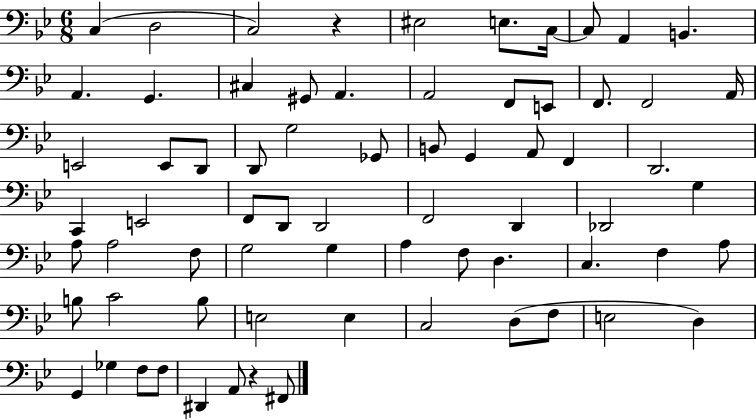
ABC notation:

X:1
T:
M:6/8
L:1/8
K:Bb clef=bass
(C,2 D,4 | C,4) z2 | ^E,4 =E,3/2 C,/2- | C, A,,2 =B,,3 |
A,,3 G,,3 | ^C,2 ^G,, A,,3 | A,,4 F,, =E,, | F,,3/2 F,,4 A,,/2 |
=E,,4 =E,, D,, | D,, G,4 _G,, | =B,, G,,2 A,, F,,2 | D,,6 |
C,,2 =E,,4 | F,, D,, D,,4 | F,,4 D,,2 | _D,,4 G,2 |
A, A,4 F, | G,4 G,2 | A,2 F, D,3 | C,3 F,2 A, |
=B, C4 =B, | =E,4 =E,2 | C,4 (D, F, | =E,4 D,2) |
G,,2 _G,2 F, F, | ^D,,2 A,, z2 ^F,, |]